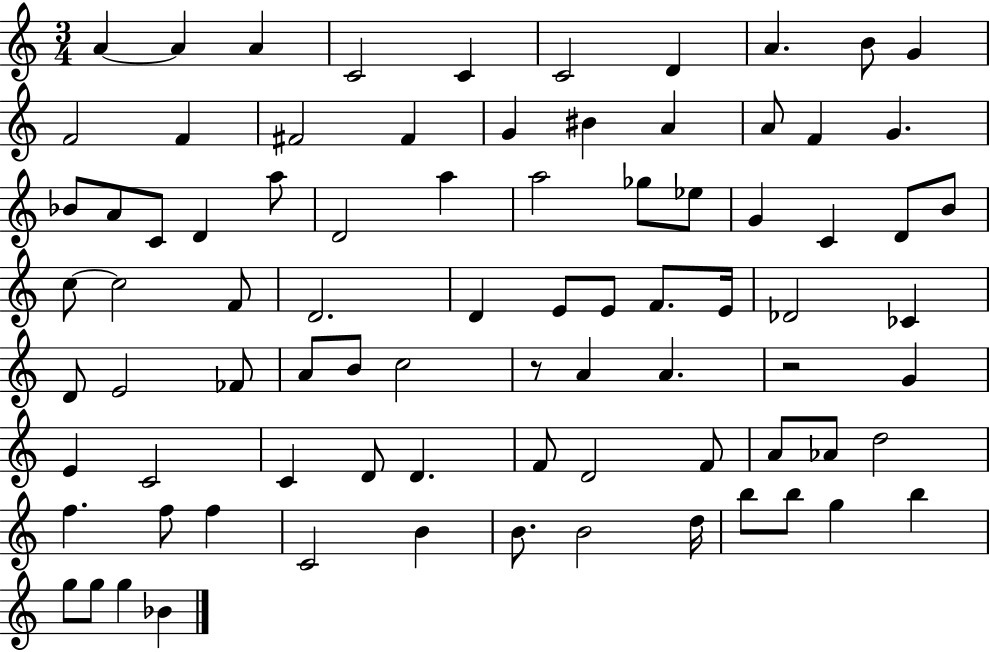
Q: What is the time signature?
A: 3/4